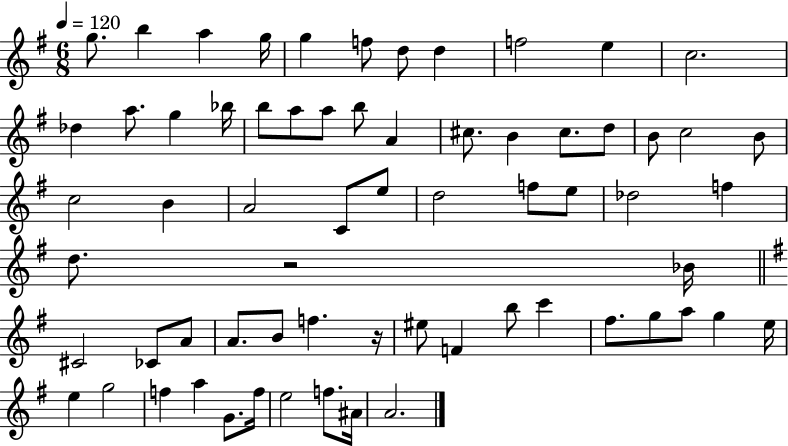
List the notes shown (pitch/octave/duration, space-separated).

G5/e. B5/q A5/q G5/s G5/q F5/e D5/e D5/q F5/h E5/q C5/h. Db5/q A5/e. G5/q Bb5/s B5/e A5/e A5/e B5/e A4/q C#5/e. B4/q C#5/e. D5/e B4/e C5/h B4/e C5/h B4/q A4/h C4/e E5/e D5/h F5/e E5/e Db5/h F5/q D5/e. R/h Bb4/s C#4/h Cb4/e A4/e A4/e. B4/e F5/q. R/s E#5/e F4/q B5/e C6/q F#5/e. G5/e A5/e G5/q E5/s E5/q G5/h F5/q A5/q G4/e. F5/s E5/h F5/e. A#4/s A4/h.